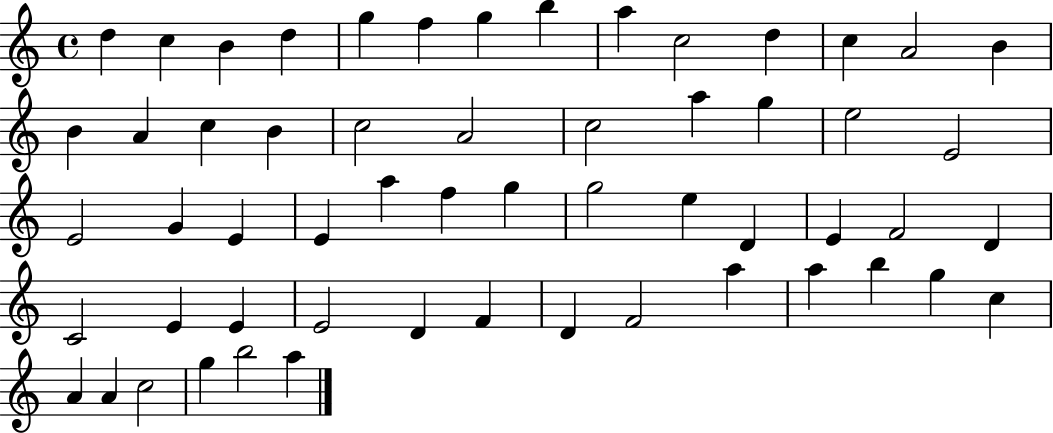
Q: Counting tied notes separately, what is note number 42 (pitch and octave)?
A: E4